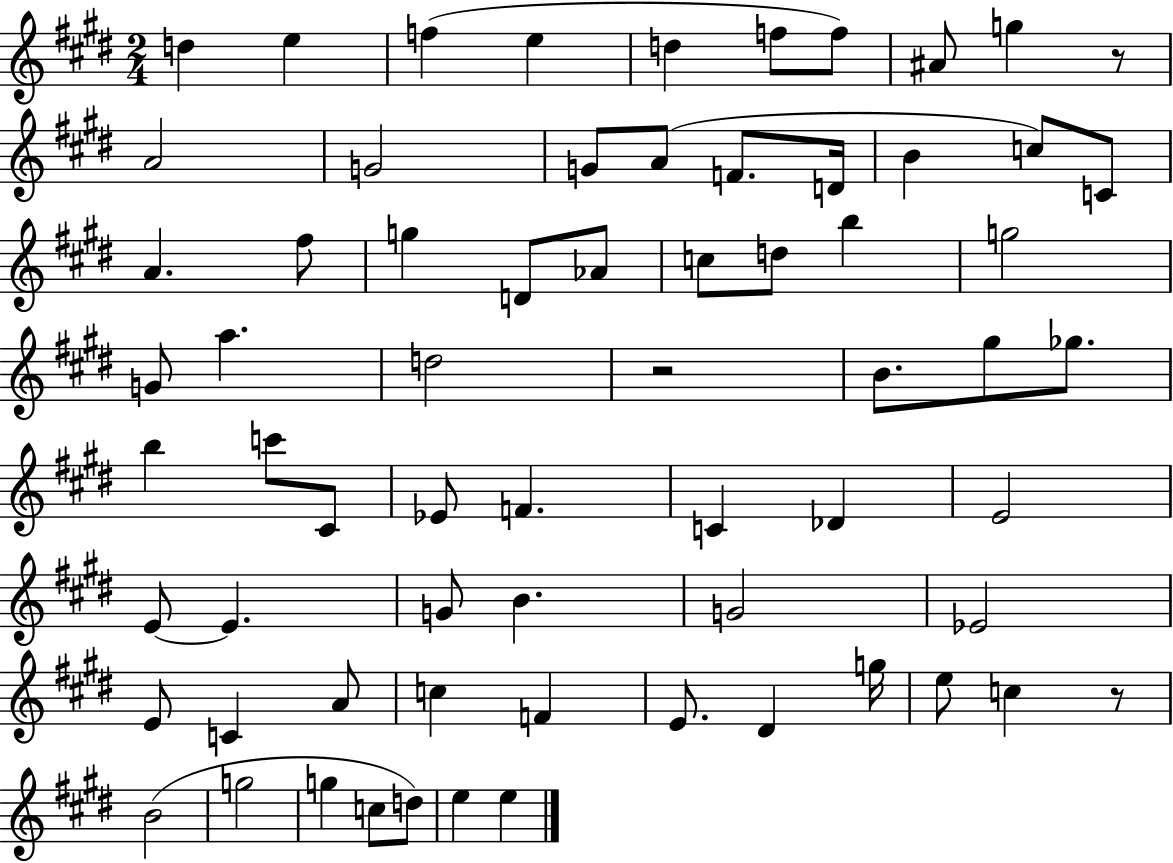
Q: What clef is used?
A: treble